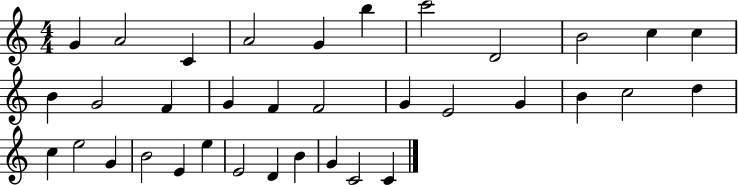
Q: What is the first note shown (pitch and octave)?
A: G4